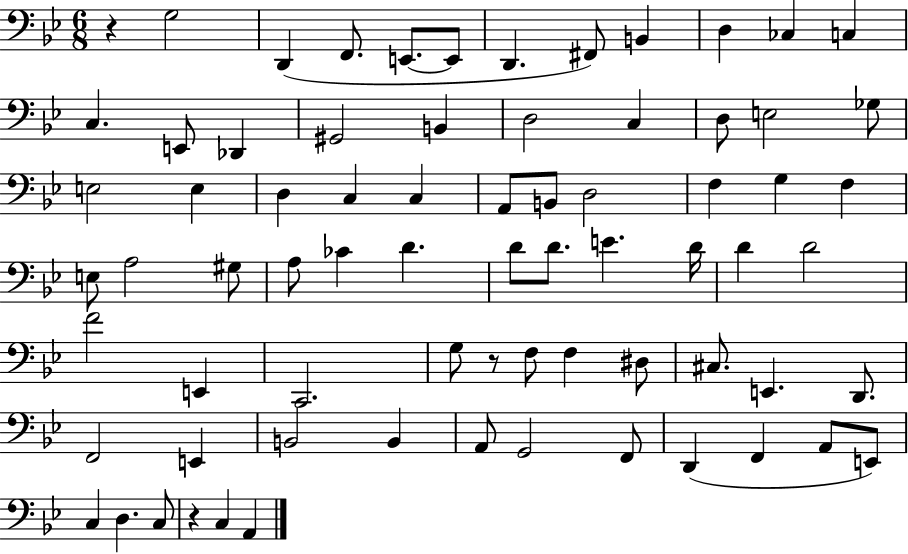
R/q G3/h D2/q F2/e. E2/e. E2/e D2/q. F#2/e B2/q D3/q Cb3/q C3/q C3/q. E2/e Db2/q G#2/h B2/q D3/h C3/q D3/e E3/h Gb3/e E3/h E3/q D3/q C3/q C3/q A2/e B2/e D3/h F3/q G3/q F3/q E3/e A3/h G#3/e A3/e Cb4/q D4/q. D4/e D4/e. E4/q. D4/s D4/q D4/h F4/h E2/q C2/h. G3/e R/e F3/e F3/q D#3/e C#3/e. E2/q. D2/e. F2/h E2/q B2/h B2/q A2/e G2/h F2/e D2/q F2/q A2/e E2/e C3/q D3/q. C3/e R/q C3/q A2/q